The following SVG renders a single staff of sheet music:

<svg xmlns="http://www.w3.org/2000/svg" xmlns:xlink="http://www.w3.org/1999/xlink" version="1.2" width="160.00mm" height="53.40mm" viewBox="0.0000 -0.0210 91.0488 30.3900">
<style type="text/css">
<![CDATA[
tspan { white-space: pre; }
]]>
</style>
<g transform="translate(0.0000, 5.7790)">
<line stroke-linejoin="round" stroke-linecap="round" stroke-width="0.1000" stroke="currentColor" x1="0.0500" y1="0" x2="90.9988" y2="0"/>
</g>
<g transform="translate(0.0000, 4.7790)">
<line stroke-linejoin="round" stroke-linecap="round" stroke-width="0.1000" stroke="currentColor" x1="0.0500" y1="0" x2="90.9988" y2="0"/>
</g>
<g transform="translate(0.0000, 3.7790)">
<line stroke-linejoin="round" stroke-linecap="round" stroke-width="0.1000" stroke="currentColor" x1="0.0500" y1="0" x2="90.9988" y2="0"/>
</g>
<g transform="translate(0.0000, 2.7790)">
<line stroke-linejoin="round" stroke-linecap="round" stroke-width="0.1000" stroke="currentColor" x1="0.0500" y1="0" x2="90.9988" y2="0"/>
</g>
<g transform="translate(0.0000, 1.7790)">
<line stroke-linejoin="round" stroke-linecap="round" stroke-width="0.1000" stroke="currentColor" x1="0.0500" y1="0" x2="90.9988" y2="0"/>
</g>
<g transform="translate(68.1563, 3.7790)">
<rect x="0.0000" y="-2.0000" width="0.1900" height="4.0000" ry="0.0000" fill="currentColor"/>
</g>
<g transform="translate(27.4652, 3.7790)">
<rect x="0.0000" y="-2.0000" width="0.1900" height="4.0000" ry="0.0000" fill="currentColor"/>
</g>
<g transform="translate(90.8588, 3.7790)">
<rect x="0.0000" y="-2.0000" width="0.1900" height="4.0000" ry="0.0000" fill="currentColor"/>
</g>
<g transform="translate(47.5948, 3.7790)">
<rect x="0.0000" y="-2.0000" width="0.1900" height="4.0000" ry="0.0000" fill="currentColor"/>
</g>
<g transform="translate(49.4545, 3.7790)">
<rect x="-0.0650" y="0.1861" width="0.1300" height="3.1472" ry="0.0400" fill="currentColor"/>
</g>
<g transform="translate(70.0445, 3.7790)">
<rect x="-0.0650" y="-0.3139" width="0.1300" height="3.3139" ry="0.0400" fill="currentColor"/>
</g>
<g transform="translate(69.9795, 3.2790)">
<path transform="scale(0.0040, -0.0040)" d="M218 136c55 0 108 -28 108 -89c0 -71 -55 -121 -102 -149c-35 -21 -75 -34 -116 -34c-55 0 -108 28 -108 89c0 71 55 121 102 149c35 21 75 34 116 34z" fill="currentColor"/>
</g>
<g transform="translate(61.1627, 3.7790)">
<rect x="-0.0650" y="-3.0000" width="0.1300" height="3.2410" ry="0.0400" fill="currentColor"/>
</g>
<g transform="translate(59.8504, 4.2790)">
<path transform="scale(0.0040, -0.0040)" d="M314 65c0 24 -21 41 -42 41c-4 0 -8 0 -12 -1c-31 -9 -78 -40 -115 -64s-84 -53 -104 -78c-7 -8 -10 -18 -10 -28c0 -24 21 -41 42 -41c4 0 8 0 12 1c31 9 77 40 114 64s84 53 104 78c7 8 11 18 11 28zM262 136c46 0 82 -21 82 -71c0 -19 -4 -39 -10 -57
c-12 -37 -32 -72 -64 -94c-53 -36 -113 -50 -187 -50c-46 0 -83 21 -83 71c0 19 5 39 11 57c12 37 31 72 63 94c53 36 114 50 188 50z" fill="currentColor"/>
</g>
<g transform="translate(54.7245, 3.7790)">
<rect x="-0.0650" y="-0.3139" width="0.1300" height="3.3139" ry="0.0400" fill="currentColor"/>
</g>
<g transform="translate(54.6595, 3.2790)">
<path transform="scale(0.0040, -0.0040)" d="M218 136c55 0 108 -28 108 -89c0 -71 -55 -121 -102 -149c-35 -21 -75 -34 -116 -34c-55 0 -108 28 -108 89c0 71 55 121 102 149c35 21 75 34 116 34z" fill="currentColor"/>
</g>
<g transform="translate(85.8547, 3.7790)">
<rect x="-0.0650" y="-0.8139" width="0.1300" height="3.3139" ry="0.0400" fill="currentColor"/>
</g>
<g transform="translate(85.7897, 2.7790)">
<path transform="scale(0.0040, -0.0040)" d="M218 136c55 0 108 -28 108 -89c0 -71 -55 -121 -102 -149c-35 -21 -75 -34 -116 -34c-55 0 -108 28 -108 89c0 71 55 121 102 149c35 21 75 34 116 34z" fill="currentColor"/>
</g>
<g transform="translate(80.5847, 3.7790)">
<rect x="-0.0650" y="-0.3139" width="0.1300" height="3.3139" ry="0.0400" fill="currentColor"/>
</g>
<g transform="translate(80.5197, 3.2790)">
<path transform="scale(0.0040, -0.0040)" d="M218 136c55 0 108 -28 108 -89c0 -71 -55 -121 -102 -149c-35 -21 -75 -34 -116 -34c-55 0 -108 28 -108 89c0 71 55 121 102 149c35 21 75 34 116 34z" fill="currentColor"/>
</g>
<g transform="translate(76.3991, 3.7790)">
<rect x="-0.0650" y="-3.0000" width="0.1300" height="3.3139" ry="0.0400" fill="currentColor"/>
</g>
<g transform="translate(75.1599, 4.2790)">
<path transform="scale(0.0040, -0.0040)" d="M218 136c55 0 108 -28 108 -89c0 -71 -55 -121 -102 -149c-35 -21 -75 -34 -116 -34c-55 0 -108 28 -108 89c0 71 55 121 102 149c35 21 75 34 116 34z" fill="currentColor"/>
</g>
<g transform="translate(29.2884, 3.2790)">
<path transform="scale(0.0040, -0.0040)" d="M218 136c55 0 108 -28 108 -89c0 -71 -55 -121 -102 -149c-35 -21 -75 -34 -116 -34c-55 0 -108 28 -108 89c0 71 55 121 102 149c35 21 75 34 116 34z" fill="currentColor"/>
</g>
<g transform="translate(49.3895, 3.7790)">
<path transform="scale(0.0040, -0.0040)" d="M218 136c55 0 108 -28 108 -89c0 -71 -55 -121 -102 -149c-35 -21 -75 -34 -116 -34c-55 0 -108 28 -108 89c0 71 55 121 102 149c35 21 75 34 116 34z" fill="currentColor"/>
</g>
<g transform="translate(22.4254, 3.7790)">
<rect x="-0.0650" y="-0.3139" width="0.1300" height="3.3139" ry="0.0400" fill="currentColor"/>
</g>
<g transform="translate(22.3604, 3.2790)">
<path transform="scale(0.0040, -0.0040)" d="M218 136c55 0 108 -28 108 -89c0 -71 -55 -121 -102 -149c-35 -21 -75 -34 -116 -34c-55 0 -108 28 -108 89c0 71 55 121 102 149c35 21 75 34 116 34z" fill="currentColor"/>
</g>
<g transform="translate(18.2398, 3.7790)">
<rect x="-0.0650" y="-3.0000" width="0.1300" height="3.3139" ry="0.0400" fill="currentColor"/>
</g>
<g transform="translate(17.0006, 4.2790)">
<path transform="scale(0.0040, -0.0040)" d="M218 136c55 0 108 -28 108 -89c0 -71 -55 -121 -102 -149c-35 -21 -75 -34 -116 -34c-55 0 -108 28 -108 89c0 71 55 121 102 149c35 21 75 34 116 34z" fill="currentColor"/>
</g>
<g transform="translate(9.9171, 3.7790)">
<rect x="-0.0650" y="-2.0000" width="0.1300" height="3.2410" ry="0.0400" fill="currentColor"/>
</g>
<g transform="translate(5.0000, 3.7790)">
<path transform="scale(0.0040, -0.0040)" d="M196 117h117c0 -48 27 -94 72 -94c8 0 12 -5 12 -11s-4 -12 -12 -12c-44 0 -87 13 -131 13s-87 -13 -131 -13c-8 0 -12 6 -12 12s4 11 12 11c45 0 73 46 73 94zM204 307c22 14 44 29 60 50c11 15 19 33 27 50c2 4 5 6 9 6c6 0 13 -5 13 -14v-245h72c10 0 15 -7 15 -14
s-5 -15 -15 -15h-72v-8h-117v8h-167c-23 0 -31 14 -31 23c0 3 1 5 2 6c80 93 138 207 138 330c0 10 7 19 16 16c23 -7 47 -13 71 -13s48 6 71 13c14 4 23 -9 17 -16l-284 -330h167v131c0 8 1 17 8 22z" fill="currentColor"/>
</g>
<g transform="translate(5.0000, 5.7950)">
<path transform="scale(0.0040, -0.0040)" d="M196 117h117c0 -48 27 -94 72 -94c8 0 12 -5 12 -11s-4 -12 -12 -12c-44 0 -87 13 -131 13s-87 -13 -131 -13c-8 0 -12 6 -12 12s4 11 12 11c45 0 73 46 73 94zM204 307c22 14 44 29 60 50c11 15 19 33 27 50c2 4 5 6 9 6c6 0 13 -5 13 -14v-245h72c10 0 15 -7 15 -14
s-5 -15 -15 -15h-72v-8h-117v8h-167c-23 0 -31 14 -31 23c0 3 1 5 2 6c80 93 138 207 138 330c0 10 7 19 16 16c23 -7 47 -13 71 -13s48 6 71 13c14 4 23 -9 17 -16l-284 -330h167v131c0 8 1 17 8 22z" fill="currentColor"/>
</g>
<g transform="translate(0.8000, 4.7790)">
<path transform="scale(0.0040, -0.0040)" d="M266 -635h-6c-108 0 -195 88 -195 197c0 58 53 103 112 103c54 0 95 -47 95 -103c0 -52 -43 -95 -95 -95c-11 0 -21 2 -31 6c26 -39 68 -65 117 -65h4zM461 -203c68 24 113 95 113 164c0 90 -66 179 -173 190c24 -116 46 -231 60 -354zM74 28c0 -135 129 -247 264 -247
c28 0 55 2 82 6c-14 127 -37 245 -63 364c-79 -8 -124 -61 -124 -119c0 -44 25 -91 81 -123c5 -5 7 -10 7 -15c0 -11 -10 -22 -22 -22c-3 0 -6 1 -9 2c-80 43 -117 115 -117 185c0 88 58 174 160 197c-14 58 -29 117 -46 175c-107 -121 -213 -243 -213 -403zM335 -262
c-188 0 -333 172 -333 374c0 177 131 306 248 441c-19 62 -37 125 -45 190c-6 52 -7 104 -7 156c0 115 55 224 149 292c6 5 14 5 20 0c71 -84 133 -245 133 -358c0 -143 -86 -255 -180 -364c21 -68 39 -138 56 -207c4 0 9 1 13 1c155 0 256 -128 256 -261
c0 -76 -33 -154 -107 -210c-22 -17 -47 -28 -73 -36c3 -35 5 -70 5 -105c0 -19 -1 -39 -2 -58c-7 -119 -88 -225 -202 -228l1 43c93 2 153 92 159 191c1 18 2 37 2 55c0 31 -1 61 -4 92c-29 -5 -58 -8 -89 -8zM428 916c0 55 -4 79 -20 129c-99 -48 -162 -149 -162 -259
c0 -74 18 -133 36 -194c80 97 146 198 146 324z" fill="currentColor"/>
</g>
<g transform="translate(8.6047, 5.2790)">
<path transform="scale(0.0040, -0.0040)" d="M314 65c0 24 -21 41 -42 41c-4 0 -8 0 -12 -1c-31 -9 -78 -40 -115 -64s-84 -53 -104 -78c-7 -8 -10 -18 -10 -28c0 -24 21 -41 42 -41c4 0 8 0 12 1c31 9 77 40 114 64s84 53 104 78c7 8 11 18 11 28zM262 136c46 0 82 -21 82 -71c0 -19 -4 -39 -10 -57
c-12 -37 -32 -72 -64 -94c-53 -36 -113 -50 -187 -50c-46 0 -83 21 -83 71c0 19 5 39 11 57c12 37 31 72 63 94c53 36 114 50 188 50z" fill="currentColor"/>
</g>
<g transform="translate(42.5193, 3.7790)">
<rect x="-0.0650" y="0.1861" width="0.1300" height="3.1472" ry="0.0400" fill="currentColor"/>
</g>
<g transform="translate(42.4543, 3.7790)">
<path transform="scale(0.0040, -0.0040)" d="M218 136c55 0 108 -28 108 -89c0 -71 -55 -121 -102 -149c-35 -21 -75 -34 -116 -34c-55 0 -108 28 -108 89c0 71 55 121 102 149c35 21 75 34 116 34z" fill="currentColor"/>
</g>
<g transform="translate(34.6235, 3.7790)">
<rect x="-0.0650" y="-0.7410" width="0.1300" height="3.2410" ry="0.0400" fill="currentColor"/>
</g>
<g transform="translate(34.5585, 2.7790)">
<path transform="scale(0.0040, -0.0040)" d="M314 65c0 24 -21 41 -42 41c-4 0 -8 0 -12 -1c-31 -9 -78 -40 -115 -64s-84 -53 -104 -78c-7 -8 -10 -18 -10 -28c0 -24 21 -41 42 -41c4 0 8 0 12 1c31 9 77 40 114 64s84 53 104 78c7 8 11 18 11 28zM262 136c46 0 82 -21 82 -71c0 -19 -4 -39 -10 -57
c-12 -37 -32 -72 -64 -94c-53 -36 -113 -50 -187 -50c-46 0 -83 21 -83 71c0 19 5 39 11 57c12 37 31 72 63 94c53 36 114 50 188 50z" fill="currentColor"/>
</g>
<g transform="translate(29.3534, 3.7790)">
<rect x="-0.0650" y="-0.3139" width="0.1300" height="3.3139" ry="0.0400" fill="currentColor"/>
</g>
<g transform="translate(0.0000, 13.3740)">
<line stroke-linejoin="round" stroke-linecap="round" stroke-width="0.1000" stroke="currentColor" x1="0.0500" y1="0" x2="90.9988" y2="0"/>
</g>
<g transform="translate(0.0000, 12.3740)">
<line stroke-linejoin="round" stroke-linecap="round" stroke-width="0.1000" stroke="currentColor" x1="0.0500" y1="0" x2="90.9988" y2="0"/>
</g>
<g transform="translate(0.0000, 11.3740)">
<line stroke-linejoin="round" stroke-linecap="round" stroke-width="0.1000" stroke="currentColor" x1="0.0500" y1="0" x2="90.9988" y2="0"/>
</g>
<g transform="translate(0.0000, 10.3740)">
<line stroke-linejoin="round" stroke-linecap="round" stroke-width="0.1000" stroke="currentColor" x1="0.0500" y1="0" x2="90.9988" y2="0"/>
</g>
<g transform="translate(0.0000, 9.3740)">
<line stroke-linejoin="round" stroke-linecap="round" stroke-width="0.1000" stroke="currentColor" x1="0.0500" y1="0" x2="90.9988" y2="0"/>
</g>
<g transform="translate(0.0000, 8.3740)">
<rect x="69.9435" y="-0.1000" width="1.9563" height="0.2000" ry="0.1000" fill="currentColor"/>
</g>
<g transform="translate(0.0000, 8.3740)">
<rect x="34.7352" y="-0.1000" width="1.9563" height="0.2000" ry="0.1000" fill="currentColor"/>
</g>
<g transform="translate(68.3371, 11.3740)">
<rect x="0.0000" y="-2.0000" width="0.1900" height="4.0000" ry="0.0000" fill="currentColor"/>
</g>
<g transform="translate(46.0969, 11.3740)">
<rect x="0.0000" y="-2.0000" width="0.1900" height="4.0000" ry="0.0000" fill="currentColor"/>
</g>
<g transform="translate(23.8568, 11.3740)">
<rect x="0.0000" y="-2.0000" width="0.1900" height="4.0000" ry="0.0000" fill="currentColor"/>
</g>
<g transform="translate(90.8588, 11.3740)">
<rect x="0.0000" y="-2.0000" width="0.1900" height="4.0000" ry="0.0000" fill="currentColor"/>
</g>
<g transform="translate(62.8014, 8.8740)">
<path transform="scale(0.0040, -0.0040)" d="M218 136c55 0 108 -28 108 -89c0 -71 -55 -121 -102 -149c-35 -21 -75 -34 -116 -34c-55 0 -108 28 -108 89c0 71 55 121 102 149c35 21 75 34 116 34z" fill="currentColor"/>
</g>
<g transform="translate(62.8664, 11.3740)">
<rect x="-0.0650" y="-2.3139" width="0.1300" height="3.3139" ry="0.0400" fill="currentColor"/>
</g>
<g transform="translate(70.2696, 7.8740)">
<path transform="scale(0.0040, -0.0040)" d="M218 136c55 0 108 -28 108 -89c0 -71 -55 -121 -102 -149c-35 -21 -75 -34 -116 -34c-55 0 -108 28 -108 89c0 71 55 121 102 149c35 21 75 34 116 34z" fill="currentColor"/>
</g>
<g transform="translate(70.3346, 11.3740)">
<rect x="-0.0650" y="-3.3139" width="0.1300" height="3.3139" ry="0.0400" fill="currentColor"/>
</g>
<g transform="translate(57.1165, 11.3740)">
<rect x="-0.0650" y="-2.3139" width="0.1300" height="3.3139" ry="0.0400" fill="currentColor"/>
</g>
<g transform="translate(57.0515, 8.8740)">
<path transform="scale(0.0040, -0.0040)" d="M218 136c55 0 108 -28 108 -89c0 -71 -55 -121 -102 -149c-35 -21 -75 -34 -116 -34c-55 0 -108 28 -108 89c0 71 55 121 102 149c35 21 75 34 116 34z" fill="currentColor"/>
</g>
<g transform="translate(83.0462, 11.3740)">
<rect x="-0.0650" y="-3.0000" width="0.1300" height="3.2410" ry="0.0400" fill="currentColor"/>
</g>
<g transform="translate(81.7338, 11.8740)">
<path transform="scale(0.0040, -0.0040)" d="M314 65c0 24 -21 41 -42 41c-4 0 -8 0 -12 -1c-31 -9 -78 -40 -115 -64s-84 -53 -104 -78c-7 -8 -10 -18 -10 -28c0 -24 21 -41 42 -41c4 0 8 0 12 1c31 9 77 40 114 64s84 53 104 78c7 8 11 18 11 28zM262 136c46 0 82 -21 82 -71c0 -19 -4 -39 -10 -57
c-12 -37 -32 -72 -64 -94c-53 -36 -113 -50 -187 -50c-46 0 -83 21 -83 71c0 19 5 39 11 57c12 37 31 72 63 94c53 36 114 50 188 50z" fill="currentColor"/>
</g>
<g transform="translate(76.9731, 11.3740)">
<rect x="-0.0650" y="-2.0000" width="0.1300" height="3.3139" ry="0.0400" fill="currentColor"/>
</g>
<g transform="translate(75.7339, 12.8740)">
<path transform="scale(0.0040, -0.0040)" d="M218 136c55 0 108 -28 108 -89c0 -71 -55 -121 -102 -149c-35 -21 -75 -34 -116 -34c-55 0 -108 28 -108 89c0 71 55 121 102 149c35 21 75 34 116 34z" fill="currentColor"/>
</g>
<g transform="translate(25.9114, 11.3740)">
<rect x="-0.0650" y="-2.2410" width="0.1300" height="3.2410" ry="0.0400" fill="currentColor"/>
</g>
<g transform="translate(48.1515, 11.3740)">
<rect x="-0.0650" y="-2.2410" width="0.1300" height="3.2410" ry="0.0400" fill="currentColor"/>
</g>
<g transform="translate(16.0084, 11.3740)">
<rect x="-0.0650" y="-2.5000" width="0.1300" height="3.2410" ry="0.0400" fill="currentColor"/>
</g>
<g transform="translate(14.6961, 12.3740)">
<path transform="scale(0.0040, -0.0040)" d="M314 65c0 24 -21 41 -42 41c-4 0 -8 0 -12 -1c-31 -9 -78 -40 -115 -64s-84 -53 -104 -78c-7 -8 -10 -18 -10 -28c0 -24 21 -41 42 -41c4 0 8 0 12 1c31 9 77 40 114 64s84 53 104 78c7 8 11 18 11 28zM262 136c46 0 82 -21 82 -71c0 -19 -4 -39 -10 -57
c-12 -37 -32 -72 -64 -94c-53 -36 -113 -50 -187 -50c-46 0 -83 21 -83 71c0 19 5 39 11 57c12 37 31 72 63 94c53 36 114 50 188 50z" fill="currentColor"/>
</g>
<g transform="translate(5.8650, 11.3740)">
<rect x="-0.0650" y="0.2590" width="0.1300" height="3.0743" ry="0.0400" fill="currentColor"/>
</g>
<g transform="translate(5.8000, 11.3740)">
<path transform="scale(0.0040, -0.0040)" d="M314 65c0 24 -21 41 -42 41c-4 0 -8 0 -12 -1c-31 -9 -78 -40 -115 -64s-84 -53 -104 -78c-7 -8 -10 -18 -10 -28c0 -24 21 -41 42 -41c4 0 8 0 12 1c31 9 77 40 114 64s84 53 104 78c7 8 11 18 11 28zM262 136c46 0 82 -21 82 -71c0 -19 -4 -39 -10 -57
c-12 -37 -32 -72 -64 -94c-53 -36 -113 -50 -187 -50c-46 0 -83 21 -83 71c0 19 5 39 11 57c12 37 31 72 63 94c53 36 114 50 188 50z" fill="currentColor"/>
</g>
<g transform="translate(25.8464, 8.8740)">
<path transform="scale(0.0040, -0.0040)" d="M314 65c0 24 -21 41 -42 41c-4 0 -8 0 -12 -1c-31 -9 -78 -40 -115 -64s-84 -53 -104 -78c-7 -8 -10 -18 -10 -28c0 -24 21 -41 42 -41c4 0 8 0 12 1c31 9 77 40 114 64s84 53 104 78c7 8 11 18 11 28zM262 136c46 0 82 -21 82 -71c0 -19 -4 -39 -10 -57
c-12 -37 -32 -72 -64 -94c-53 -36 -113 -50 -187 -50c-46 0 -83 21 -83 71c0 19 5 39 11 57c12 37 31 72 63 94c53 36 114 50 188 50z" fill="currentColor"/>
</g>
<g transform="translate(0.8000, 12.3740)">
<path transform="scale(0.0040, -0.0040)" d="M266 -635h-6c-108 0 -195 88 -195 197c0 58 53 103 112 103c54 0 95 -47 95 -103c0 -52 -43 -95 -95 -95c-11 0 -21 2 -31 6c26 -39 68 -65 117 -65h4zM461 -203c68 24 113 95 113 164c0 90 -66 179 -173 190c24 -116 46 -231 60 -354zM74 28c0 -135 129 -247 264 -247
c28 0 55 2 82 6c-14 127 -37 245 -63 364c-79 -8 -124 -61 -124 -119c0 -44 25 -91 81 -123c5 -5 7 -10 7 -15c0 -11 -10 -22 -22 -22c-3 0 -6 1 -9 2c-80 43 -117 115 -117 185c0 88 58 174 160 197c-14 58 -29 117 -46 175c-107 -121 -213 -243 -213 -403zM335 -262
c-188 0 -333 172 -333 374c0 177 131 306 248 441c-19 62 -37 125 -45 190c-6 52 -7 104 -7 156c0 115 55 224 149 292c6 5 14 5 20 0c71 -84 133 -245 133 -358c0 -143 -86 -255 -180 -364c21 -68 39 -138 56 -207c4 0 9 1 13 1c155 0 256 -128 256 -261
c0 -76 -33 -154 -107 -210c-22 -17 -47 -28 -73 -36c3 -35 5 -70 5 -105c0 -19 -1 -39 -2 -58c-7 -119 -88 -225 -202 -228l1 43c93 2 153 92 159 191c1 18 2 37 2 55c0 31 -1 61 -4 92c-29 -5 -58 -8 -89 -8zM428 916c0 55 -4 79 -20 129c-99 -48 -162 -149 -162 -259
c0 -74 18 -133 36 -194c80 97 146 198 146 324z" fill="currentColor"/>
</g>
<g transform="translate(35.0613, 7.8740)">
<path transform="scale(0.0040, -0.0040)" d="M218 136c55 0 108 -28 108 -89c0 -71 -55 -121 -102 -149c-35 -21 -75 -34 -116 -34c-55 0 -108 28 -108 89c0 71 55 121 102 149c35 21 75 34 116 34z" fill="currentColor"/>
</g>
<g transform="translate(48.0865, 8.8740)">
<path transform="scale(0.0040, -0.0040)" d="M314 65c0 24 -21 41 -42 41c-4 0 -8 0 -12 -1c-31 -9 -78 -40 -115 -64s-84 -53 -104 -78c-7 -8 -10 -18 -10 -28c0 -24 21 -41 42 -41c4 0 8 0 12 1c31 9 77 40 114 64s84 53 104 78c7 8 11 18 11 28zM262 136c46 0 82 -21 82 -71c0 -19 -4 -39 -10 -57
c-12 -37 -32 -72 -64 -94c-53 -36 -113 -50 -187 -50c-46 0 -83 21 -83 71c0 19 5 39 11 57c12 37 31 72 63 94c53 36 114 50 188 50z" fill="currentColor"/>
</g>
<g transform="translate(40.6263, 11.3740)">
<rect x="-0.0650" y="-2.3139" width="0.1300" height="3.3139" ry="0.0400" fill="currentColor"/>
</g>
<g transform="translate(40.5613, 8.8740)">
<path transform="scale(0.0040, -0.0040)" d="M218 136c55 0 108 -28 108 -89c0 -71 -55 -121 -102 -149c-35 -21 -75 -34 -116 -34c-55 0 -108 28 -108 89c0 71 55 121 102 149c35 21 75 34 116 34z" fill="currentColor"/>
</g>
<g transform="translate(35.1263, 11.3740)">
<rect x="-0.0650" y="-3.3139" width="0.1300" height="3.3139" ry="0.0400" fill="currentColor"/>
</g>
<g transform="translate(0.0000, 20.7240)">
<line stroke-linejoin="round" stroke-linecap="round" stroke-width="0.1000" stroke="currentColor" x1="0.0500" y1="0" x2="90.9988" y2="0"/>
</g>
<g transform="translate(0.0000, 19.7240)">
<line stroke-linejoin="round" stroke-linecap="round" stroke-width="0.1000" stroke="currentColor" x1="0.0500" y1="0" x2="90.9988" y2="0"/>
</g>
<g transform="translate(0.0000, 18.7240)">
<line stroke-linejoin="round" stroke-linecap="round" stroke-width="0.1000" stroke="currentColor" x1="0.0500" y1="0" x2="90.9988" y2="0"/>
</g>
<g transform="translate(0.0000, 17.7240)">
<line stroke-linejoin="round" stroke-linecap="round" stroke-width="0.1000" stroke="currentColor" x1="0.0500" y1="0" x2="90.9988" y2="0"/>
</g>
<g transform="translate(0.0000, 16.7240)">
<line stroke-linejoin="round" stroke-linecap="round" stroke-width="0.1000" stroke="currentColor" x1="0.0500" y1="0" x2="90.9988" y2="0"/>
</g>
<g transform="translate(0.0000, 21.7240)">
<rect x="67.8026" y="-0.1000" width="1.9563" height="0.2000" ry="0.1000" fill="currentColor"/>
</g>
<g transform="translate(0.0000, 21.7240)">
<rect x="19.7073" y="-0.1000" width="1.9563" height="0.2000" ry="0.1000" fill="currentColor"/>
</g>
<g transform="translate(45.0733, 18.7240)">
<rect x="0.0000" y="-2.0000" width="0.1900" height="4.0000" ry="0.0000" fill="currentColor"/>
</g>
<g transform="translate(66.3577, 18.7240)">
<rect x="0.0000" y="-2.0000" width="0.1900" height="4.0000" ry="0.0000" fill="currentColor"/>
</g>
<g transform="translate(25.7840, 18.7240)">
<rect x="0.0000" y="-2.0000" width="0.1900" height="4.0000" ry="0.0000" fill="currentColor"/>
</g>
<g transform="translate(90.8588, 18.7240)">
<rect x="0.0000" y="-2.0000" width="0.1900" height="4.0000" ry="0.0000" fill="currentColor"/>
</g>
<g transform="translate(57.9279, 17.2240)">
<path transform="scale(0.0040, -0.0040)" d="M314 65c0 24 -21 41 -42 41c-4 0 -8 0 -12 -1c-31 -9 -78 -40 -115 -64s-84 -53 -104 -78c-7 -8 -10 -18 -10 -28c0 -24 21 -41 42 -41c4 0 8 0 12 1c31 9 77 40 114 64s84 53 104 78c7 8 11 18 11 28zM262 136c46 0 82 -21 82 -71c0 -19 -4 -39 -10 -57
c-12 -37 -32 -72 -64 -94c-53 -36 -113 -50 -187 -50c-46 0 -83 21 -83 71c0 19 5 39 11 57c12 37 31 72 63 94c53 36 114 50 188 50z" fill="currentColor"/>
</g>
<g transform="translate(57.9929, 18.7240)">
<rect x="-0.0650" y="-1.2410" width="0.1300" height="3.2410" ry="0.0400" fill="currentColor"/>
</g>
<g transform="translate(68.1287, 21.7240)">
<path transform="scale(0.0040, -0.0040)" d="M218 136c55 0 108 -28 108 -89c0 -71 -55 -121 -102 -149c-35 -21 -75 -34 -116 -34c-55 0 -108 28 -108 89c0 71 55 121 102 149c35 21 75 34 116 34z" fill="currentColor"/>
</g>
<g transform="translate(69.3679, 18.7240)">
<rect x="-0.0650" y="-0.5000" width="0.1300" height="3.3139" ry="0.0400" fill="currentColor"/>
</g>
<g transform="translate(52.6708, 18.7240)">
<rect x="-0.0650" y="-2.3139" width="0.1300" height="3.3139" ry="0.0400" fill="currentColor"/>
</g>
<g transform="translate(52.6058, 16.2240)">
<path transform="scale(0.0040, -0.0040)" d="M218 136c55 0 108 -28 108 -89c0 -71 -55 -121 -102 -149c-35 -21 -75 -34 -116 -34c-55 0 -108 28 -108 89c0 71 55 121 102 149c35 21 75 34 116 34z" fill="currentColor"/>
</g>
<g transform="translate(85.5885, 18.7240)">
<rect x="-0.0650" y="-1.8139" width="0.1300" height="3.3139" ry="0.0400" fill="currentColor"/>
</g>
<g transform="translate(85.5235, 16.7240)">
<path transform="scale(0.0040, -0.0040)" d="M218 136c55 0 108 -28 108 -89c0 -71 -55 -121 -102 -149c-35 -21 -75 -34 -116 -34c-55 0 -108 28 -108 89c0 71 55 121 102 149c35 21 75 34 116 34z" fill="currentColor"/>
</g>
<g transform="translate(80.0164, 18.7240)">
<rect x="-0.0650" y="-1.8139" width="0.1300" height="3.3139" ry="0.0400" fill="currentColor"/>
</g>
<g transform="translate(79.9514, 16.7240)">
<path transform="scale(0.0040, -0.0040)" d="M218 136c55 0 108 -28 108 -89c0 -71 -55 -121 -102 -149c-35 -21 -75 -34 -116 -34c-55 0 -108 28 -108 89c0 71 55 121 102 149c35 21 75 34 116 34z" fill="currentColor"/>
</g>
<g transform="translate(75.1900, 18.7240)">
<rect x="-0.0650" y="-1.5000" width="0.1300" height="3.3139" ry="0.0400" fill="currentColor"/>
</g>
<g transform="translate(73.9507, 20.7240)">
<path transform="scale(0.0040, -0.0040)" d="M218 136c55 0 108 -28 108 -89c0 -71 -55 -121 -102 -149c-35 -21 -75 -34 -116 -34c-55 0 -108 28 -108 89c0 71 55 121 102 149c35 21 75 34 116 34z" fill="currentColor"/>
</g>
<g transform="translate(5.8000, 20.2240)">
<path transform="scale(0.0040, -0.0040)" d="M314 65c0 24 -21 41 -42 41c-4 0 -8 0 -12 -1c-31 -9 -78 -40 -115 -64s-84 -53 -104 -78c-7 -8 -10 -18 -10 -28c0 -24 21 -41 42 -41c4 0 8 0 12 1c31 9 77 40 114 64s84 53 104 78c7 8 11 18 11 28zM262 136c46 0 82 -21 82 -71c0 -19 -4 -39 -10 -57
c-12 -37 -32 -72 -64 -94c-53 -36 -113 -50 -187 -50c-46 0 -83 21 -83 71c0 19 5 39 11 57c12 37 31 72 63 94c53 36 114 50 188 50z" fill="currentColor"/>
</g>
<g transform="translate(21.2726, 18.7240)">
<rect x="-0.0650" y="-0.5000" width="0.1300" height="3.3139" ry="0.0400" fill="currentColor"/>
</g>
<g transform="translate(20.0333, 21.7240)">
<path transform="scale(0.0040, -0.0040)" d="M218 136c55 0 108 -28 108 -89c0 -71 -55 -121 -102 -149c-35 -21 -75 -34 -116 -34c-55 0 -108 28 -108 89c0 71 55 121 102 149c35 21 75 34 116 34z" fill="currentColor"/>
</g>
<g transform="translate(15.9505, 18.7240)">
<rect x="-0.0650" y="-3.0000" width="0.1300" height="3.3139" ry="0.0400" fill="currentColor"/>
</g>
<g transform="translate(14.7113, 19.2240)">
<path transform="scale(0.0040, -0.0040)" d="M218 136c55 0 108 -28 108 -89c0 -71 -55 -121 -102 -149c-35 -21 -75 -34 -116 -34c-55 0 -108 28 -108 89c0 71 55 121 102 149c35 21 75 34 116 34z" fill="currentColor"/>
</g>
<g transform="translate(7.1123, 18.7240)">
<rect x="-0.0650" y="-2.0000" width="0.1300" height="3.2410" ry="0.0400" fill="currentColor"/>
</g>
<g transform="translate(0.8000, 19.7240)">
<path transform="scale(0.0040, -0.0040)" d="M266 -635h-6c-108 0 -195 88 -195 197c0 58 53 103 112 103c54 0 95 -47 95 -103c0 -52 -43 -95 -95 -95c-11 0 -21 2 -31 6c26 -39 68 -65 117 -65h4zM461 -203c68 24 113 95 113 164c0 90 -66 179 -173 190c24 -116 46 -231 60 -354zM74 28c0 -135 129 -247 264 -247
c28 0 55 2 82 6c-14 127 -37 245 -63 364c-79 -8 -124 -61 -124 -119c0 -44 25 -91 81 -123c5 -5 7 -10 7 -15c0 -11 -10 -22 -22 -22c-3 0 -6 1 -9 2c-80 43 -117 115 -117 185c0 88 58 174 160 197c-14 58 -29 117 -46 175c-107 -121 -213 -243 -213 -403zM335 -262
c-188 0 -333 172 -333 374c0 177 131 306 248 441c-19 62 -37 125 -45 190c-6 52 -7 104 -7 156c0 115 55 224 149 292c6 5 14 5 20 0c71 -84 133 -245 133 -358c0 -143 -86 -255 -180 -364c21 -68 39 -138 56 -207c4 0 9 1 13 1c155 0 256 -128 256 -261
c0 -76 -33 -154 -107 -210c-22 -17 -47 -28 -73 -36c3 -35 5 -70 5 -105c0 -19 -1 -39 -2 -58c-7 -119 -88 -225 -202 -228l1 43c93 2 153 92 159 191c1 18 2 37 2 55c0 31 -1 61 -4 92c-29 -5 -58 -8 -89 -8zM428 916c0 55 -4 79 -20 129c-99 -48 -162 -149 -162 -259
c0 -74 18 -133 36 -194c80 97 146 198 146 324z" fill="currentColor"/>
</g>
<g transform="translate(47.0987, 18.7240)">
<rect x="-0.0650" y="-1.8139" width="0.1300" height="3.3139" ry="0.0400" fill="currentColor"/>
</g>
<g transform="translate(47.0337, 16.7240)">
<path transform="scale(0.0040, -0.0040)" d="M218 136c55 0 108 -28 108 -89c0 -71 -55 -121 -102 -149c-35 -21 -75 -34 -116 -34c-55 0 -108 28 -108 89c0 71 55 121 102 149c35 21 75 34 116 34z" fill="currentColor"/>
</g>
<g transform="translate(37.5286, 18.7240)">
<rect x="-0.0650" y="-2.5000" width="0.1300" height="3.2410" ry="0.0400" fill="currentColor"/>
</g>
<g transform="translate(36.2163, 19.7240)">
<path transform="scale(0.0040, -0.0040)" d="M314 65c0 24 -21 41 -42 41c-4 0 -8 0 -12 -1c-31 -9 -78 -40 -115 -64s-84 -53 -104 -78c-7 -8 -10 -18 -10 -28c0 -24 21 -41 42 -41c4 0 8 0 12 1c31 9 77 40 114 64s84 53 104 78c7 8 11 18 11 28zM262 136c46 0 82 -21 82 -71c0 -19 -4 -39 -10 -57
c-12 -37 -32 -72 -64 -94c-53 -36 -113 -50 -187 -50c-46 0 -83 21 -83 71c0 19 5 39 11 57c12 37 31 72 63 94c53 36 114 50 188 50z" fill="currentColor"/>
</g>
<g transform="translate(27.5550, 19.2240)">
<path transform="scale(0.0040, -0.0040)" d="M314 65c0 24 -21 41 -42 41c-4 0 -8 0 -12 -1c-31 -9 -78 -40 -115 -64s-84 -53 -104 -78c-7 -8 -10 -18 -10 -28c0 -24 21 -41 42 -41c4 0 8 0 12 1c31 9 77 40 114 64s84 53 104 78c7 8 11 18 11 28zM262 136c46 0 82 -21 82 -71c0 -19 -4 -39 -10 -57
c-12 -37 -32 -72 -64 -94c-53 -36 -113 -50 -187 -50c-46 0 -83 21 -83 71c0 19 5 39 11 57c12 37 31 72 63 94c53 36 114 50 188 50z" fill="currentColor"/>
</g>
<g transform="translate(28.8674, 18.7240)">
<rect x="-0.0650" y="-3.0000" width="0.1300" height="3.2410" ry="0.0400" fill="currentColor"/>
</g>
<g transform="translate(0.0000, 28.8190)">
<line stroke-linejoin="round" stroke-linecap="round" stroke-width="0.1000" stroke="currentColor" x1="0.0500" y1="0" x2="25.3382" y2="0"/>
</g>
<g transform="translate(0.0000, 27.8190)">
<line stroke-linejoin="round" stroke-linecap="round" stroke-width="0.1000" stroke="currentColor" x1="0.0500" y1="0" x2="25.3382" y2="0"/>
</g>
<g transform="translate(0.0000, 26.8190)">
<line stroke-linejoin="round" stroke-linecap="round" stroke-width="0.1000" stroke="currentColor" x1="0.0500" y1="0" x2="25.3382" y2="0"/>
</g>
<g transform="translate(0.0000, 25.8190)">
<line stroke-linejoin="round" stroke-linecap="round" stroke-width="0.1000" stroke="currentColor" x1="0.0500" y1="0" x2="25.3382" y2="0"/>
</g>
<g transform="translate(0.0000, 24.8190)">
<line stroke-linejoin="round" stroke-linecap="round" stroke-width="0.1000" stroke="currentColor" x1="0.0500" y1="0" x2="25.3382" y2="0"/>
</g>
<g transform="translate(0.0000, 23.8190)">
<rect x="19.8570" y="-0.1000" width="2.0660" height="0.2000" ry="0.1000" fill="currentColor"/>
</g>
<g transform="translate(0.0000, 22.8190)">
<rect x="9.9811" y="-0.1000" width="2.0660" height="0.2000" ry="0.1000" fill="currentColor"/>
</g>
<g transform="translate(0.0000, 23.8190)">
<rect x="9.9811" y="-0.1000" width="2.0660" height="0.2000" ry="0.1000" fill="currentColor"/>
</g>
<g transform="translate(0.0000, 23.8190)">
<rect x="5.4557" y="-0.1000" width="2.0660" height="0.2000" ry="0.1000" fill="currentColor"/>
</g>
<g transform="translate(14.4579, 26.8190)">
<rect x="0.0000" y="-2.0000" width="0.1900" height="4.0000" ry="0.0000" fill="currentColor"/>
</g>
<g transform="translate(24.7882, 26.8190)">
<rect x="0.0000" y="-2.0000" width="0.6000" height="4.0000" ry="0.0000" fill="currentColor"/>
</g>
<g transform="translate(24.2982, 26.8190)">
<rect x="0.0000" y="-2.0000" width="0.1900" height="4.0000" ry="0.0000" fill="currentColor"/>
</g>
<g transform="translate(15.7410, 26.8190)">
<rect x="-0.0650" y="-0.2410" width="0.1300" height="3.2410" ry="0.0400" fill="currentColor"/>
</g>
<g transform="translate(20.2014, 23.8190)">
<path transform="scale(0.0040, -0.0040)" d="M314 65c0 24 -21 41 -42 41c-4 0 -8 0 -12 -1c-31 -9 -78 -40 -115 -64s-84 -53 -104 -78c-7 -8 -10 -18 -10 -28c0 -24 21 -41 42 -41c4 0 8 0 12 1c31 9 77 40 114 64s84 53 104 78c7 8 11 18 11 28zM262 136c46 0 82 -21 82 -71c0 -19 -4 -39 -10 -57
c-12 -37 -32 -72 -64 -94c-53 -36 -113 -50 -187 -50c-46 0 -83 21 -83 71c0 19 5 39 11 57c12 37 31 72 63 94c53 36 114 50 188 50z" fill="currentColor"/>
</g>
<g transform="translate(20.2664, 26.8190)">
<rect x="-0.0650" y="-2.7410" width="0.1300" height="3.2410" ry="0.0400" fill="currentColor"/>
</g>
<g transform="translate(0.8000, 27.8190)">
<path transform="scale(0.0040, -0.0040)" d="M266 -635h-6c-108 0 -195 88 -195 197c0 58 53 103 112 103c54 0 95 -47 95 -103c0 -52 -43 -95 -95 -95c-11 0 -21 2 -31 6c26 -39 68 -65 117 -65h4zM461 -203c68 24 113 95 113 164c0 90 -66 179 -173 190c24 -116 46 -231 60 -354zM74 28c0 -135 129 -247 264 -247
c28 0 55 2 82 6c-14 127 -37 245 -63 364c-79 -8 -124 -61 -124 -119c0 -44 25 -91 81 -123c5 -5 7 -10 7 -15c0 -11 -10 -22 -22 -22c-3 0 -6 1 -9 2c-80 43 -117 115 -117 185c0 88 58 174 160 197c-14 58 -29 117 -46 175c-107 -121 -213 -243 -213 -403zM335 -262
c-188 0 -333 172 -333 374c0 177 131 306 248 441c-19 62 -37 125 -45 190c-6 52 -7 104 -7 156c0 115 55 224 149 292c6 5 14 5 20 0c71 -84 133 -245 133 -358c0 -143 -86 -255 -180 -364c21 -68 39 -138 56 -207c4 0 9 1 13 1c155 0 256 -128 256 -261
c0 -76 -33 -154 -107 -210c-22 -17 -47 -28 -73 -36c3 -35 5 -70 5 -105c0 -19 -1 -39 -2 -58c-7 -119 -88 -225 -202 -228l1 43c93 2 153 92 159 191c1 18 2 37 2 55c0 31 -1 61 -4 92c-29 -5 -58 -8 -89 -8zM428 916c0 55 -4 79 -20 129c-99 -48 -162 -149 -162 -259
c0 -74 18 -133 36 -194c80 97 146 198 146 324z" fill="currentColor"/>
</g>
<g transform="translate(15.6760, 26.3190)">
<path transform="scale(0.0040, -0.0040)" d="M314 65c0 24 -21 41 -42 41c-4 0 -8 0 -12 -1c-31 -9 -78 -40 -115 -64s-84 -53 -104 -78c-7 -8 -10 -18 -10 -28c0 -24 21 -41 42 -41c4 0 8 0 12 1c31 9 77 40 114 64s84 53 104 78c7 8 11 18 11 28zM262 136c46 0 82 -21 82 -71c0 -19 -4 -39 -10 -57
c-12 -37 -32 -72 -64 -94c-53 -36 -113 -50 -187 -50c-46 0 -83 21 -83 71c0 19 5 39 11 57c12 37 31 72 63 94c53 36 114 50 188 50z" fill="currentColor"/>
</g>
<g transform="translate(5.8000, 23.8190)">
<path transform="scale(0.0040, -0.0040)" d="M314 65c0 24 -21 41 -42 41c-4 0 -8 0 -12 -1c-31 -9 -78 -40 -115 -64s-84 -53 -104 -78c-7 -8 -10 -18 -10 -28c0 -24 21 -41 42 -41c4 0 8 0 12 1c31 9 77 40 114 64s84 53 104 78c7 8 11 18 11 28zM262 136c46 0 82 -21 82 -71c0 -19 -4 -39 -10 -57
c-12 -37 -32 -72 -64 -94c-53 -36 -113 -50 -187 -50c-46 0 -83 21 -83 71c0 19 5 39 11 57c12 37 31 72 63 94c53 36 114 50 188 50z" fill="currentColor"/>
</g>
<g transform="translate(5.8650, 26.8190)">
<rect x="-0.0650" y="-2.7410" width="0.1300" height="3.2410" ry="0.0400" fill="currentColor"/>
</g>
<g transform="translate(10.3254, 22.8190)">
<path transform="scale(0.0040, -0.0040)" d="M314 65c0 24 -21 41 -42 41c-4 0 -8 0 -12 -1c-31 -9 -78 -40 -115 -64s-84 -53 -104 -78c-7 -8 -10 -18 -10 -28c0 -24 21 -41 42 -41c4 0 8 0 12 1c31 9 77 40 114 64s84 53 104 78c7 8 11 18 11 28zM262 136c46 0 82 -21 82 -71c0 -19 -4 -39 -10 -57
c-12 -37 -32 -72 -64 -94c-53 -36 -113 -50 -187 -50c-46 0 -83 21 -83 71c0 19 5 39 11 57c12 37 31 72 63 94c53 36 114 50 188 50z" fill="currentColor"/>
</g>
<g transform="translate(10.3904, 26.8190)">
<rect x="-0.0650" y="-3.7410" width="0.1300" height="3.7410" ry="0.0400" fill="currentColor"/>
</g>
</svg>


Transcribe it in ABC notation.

X:1
T:
M:4/4
L:1/8
K:C
F4 A2 c2 | c2 d4 B2 | B2 c2 A4 | c2 A2 c2 d2 |
B4 G4 | g4 b2 g2 | g4 g2 g2 | b2 F2 A4 |
F4 A2 C2 | A4 G4 | f2 g2 e4 | C2 E2 f2 f2 |
a4 c'4 | c4 a4 |]